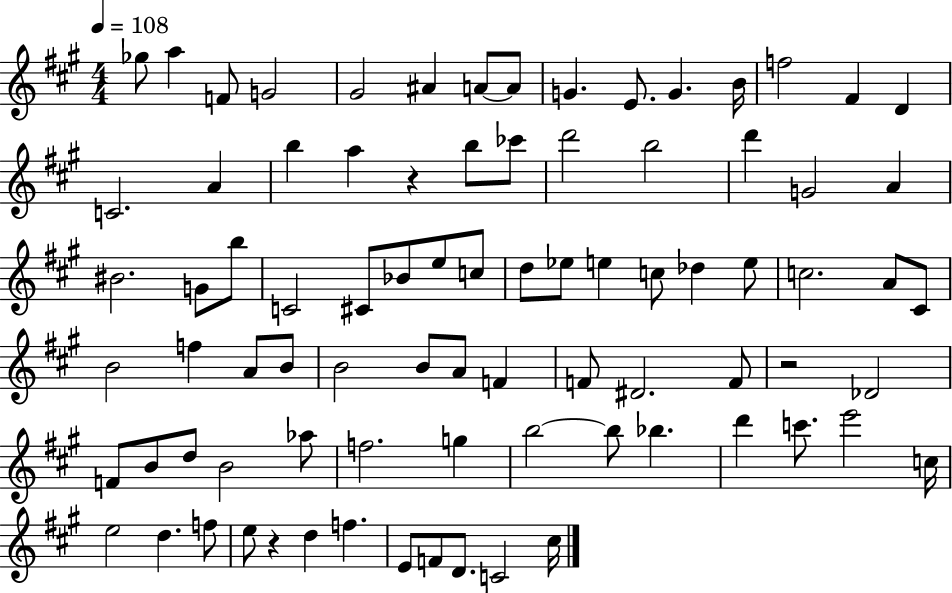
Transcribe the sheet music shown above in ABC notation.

X:1
T:
M:4/4
L:1/8
Q:1/4=108
K:A
_g a2 =F =G4 | G4 ^A2 =A- =A | =G3 E3/2 =G3 B/2 | =f4 ^F2 D2 |
=C6 A2 | b2 a2 z2 b _c' | d'4 b4 | d'2 =G4 A2 |
^B6 =G =b | =C4 ^C _B e =c | d _e =e2 =c _d2 =e | =c6 A ^C |
B4 =f2 A B | B4 B A =F2 | =F ^D6 =F | z4 _D4 |
=F B d B4 _a | =f6 =g2 | b4- b _b3 | d'2 =c'3/2 e'4 =c/2 |
e4 d3 =f | e z2 d2 =f3 | E =F D3/2 =C4 ^c/2 |]